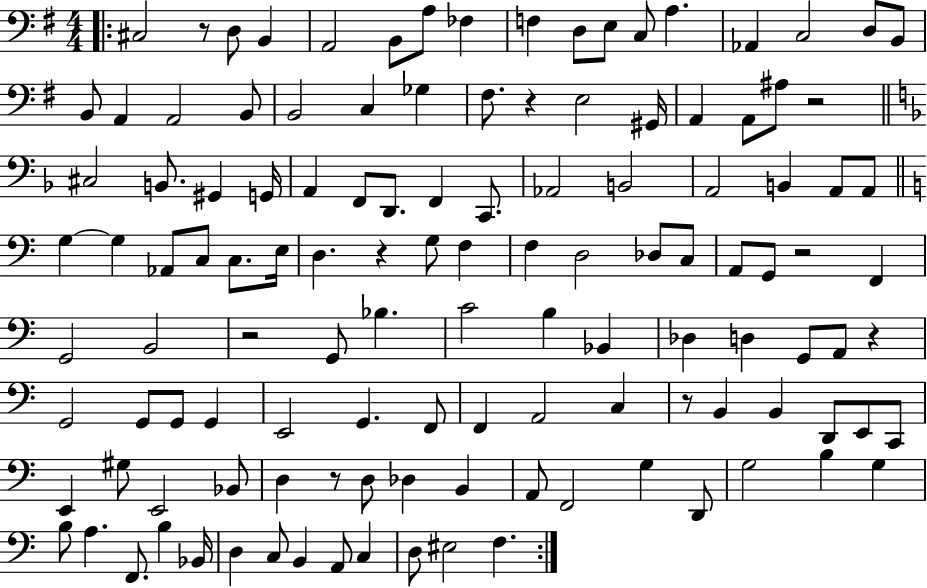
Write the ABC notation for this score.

X:1
T:
M:4/4
L:1/8
K:G clef=bass
|: ^C,4 z D, B,,2 | A,,4 B,, A, _F,2 | =F,2 D, E, C, A,3 | _A,,2 C,4 D, B,, |
B,, A,,2 A,,4 B,, | B,,4 C,2 _G,2 | F,3/2 z2 E,4 ^G,,/2 | A,,2 A,, ^A, z4 ||
K:Dm clef=bass
^C,4 =B,,3/2 ^G,,2 =G,,/2 | A,,2 F,, D,,3/2 F,,2 C,,3/2 | _A,,4 =B,,4 | A,,4 =B,,2 A,, A,, ||
K:C clef=bass
G,2- G,2 _A,, C, C,3/2 E,/2 | D,3 z2 G, F,2 | F,2 D,4 _D, C, | A,, G,, z4 F,,2 |
G,,4 B,,4 | z4 G,, _B,3 | C4 B,2 _B,,2 | _D,2 =D,2 G,, A,, z2 |
G,,4 G,, G,, G,,2 | E,,4 G,,3 F,, | F,,2 A,,4 C,2 | z B,,2 B,,2 D,, E,, C,, |
E,,2 ^G, E,,4 _B,, | D,2 z D, _D,2 B,,2 | A,, F,,4 G,2 D,, | G,4 B,2 G,2 |
B, A,3 F,,3/2 B,2 _B,,/2 | D,2 C, B,,2 A,, C,2 | D, ^E,4 F,3 :|